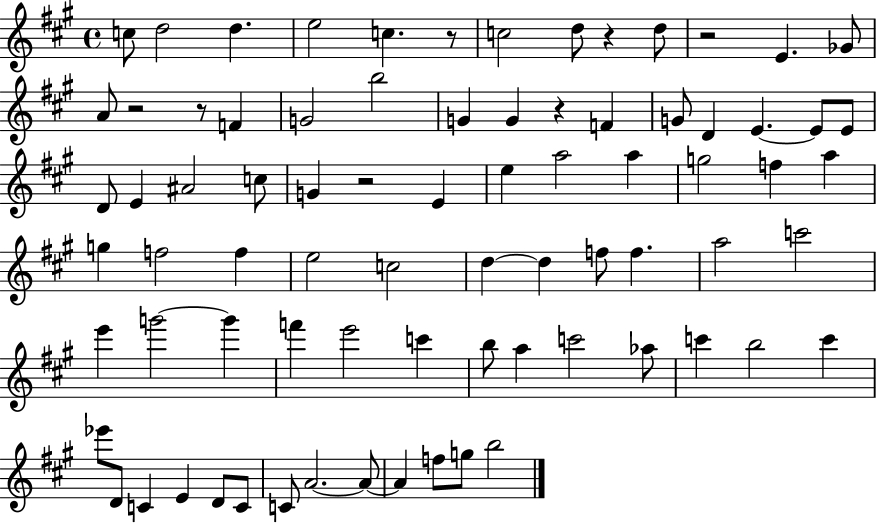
{
  \clef treble
  \time 4/4
  \defaultTimeSignature
  \key a \major
  c''8 d''2 d''4. | e''2 c''4. r8 | c''2 d''8 r4 d''8 | r2 e'4. ges'8 | \break a'8 r2 r8 f'4 | g'2 b''2 | g'4 g'4 r4 f'4 | g'8 d'4 e'4.~ e'8 e'8 | \break d'8 e'4 ais'2 c''8 | g'4 r2 e'4 | e''4 a''2 a''4 | g''2 f''4 a''4 | \break g''4 f''2 f''4 | e''2 c''2 | d''4~ d''4 f''8 f''4. | a''2 c'''2 | \break e'''4 g'''2~ g'''4 | f'''4 e'''2 c'''4 | b''8 a''4 c'''2 aes''8 | c'''4 b''2 c'''4 | \break ees'''8 d'8 c'4 e'4 d'8 c'8 | c'8 a'2.~ a'8~ | a'4 f''8 g''8 b''2 | \bar "|."
}